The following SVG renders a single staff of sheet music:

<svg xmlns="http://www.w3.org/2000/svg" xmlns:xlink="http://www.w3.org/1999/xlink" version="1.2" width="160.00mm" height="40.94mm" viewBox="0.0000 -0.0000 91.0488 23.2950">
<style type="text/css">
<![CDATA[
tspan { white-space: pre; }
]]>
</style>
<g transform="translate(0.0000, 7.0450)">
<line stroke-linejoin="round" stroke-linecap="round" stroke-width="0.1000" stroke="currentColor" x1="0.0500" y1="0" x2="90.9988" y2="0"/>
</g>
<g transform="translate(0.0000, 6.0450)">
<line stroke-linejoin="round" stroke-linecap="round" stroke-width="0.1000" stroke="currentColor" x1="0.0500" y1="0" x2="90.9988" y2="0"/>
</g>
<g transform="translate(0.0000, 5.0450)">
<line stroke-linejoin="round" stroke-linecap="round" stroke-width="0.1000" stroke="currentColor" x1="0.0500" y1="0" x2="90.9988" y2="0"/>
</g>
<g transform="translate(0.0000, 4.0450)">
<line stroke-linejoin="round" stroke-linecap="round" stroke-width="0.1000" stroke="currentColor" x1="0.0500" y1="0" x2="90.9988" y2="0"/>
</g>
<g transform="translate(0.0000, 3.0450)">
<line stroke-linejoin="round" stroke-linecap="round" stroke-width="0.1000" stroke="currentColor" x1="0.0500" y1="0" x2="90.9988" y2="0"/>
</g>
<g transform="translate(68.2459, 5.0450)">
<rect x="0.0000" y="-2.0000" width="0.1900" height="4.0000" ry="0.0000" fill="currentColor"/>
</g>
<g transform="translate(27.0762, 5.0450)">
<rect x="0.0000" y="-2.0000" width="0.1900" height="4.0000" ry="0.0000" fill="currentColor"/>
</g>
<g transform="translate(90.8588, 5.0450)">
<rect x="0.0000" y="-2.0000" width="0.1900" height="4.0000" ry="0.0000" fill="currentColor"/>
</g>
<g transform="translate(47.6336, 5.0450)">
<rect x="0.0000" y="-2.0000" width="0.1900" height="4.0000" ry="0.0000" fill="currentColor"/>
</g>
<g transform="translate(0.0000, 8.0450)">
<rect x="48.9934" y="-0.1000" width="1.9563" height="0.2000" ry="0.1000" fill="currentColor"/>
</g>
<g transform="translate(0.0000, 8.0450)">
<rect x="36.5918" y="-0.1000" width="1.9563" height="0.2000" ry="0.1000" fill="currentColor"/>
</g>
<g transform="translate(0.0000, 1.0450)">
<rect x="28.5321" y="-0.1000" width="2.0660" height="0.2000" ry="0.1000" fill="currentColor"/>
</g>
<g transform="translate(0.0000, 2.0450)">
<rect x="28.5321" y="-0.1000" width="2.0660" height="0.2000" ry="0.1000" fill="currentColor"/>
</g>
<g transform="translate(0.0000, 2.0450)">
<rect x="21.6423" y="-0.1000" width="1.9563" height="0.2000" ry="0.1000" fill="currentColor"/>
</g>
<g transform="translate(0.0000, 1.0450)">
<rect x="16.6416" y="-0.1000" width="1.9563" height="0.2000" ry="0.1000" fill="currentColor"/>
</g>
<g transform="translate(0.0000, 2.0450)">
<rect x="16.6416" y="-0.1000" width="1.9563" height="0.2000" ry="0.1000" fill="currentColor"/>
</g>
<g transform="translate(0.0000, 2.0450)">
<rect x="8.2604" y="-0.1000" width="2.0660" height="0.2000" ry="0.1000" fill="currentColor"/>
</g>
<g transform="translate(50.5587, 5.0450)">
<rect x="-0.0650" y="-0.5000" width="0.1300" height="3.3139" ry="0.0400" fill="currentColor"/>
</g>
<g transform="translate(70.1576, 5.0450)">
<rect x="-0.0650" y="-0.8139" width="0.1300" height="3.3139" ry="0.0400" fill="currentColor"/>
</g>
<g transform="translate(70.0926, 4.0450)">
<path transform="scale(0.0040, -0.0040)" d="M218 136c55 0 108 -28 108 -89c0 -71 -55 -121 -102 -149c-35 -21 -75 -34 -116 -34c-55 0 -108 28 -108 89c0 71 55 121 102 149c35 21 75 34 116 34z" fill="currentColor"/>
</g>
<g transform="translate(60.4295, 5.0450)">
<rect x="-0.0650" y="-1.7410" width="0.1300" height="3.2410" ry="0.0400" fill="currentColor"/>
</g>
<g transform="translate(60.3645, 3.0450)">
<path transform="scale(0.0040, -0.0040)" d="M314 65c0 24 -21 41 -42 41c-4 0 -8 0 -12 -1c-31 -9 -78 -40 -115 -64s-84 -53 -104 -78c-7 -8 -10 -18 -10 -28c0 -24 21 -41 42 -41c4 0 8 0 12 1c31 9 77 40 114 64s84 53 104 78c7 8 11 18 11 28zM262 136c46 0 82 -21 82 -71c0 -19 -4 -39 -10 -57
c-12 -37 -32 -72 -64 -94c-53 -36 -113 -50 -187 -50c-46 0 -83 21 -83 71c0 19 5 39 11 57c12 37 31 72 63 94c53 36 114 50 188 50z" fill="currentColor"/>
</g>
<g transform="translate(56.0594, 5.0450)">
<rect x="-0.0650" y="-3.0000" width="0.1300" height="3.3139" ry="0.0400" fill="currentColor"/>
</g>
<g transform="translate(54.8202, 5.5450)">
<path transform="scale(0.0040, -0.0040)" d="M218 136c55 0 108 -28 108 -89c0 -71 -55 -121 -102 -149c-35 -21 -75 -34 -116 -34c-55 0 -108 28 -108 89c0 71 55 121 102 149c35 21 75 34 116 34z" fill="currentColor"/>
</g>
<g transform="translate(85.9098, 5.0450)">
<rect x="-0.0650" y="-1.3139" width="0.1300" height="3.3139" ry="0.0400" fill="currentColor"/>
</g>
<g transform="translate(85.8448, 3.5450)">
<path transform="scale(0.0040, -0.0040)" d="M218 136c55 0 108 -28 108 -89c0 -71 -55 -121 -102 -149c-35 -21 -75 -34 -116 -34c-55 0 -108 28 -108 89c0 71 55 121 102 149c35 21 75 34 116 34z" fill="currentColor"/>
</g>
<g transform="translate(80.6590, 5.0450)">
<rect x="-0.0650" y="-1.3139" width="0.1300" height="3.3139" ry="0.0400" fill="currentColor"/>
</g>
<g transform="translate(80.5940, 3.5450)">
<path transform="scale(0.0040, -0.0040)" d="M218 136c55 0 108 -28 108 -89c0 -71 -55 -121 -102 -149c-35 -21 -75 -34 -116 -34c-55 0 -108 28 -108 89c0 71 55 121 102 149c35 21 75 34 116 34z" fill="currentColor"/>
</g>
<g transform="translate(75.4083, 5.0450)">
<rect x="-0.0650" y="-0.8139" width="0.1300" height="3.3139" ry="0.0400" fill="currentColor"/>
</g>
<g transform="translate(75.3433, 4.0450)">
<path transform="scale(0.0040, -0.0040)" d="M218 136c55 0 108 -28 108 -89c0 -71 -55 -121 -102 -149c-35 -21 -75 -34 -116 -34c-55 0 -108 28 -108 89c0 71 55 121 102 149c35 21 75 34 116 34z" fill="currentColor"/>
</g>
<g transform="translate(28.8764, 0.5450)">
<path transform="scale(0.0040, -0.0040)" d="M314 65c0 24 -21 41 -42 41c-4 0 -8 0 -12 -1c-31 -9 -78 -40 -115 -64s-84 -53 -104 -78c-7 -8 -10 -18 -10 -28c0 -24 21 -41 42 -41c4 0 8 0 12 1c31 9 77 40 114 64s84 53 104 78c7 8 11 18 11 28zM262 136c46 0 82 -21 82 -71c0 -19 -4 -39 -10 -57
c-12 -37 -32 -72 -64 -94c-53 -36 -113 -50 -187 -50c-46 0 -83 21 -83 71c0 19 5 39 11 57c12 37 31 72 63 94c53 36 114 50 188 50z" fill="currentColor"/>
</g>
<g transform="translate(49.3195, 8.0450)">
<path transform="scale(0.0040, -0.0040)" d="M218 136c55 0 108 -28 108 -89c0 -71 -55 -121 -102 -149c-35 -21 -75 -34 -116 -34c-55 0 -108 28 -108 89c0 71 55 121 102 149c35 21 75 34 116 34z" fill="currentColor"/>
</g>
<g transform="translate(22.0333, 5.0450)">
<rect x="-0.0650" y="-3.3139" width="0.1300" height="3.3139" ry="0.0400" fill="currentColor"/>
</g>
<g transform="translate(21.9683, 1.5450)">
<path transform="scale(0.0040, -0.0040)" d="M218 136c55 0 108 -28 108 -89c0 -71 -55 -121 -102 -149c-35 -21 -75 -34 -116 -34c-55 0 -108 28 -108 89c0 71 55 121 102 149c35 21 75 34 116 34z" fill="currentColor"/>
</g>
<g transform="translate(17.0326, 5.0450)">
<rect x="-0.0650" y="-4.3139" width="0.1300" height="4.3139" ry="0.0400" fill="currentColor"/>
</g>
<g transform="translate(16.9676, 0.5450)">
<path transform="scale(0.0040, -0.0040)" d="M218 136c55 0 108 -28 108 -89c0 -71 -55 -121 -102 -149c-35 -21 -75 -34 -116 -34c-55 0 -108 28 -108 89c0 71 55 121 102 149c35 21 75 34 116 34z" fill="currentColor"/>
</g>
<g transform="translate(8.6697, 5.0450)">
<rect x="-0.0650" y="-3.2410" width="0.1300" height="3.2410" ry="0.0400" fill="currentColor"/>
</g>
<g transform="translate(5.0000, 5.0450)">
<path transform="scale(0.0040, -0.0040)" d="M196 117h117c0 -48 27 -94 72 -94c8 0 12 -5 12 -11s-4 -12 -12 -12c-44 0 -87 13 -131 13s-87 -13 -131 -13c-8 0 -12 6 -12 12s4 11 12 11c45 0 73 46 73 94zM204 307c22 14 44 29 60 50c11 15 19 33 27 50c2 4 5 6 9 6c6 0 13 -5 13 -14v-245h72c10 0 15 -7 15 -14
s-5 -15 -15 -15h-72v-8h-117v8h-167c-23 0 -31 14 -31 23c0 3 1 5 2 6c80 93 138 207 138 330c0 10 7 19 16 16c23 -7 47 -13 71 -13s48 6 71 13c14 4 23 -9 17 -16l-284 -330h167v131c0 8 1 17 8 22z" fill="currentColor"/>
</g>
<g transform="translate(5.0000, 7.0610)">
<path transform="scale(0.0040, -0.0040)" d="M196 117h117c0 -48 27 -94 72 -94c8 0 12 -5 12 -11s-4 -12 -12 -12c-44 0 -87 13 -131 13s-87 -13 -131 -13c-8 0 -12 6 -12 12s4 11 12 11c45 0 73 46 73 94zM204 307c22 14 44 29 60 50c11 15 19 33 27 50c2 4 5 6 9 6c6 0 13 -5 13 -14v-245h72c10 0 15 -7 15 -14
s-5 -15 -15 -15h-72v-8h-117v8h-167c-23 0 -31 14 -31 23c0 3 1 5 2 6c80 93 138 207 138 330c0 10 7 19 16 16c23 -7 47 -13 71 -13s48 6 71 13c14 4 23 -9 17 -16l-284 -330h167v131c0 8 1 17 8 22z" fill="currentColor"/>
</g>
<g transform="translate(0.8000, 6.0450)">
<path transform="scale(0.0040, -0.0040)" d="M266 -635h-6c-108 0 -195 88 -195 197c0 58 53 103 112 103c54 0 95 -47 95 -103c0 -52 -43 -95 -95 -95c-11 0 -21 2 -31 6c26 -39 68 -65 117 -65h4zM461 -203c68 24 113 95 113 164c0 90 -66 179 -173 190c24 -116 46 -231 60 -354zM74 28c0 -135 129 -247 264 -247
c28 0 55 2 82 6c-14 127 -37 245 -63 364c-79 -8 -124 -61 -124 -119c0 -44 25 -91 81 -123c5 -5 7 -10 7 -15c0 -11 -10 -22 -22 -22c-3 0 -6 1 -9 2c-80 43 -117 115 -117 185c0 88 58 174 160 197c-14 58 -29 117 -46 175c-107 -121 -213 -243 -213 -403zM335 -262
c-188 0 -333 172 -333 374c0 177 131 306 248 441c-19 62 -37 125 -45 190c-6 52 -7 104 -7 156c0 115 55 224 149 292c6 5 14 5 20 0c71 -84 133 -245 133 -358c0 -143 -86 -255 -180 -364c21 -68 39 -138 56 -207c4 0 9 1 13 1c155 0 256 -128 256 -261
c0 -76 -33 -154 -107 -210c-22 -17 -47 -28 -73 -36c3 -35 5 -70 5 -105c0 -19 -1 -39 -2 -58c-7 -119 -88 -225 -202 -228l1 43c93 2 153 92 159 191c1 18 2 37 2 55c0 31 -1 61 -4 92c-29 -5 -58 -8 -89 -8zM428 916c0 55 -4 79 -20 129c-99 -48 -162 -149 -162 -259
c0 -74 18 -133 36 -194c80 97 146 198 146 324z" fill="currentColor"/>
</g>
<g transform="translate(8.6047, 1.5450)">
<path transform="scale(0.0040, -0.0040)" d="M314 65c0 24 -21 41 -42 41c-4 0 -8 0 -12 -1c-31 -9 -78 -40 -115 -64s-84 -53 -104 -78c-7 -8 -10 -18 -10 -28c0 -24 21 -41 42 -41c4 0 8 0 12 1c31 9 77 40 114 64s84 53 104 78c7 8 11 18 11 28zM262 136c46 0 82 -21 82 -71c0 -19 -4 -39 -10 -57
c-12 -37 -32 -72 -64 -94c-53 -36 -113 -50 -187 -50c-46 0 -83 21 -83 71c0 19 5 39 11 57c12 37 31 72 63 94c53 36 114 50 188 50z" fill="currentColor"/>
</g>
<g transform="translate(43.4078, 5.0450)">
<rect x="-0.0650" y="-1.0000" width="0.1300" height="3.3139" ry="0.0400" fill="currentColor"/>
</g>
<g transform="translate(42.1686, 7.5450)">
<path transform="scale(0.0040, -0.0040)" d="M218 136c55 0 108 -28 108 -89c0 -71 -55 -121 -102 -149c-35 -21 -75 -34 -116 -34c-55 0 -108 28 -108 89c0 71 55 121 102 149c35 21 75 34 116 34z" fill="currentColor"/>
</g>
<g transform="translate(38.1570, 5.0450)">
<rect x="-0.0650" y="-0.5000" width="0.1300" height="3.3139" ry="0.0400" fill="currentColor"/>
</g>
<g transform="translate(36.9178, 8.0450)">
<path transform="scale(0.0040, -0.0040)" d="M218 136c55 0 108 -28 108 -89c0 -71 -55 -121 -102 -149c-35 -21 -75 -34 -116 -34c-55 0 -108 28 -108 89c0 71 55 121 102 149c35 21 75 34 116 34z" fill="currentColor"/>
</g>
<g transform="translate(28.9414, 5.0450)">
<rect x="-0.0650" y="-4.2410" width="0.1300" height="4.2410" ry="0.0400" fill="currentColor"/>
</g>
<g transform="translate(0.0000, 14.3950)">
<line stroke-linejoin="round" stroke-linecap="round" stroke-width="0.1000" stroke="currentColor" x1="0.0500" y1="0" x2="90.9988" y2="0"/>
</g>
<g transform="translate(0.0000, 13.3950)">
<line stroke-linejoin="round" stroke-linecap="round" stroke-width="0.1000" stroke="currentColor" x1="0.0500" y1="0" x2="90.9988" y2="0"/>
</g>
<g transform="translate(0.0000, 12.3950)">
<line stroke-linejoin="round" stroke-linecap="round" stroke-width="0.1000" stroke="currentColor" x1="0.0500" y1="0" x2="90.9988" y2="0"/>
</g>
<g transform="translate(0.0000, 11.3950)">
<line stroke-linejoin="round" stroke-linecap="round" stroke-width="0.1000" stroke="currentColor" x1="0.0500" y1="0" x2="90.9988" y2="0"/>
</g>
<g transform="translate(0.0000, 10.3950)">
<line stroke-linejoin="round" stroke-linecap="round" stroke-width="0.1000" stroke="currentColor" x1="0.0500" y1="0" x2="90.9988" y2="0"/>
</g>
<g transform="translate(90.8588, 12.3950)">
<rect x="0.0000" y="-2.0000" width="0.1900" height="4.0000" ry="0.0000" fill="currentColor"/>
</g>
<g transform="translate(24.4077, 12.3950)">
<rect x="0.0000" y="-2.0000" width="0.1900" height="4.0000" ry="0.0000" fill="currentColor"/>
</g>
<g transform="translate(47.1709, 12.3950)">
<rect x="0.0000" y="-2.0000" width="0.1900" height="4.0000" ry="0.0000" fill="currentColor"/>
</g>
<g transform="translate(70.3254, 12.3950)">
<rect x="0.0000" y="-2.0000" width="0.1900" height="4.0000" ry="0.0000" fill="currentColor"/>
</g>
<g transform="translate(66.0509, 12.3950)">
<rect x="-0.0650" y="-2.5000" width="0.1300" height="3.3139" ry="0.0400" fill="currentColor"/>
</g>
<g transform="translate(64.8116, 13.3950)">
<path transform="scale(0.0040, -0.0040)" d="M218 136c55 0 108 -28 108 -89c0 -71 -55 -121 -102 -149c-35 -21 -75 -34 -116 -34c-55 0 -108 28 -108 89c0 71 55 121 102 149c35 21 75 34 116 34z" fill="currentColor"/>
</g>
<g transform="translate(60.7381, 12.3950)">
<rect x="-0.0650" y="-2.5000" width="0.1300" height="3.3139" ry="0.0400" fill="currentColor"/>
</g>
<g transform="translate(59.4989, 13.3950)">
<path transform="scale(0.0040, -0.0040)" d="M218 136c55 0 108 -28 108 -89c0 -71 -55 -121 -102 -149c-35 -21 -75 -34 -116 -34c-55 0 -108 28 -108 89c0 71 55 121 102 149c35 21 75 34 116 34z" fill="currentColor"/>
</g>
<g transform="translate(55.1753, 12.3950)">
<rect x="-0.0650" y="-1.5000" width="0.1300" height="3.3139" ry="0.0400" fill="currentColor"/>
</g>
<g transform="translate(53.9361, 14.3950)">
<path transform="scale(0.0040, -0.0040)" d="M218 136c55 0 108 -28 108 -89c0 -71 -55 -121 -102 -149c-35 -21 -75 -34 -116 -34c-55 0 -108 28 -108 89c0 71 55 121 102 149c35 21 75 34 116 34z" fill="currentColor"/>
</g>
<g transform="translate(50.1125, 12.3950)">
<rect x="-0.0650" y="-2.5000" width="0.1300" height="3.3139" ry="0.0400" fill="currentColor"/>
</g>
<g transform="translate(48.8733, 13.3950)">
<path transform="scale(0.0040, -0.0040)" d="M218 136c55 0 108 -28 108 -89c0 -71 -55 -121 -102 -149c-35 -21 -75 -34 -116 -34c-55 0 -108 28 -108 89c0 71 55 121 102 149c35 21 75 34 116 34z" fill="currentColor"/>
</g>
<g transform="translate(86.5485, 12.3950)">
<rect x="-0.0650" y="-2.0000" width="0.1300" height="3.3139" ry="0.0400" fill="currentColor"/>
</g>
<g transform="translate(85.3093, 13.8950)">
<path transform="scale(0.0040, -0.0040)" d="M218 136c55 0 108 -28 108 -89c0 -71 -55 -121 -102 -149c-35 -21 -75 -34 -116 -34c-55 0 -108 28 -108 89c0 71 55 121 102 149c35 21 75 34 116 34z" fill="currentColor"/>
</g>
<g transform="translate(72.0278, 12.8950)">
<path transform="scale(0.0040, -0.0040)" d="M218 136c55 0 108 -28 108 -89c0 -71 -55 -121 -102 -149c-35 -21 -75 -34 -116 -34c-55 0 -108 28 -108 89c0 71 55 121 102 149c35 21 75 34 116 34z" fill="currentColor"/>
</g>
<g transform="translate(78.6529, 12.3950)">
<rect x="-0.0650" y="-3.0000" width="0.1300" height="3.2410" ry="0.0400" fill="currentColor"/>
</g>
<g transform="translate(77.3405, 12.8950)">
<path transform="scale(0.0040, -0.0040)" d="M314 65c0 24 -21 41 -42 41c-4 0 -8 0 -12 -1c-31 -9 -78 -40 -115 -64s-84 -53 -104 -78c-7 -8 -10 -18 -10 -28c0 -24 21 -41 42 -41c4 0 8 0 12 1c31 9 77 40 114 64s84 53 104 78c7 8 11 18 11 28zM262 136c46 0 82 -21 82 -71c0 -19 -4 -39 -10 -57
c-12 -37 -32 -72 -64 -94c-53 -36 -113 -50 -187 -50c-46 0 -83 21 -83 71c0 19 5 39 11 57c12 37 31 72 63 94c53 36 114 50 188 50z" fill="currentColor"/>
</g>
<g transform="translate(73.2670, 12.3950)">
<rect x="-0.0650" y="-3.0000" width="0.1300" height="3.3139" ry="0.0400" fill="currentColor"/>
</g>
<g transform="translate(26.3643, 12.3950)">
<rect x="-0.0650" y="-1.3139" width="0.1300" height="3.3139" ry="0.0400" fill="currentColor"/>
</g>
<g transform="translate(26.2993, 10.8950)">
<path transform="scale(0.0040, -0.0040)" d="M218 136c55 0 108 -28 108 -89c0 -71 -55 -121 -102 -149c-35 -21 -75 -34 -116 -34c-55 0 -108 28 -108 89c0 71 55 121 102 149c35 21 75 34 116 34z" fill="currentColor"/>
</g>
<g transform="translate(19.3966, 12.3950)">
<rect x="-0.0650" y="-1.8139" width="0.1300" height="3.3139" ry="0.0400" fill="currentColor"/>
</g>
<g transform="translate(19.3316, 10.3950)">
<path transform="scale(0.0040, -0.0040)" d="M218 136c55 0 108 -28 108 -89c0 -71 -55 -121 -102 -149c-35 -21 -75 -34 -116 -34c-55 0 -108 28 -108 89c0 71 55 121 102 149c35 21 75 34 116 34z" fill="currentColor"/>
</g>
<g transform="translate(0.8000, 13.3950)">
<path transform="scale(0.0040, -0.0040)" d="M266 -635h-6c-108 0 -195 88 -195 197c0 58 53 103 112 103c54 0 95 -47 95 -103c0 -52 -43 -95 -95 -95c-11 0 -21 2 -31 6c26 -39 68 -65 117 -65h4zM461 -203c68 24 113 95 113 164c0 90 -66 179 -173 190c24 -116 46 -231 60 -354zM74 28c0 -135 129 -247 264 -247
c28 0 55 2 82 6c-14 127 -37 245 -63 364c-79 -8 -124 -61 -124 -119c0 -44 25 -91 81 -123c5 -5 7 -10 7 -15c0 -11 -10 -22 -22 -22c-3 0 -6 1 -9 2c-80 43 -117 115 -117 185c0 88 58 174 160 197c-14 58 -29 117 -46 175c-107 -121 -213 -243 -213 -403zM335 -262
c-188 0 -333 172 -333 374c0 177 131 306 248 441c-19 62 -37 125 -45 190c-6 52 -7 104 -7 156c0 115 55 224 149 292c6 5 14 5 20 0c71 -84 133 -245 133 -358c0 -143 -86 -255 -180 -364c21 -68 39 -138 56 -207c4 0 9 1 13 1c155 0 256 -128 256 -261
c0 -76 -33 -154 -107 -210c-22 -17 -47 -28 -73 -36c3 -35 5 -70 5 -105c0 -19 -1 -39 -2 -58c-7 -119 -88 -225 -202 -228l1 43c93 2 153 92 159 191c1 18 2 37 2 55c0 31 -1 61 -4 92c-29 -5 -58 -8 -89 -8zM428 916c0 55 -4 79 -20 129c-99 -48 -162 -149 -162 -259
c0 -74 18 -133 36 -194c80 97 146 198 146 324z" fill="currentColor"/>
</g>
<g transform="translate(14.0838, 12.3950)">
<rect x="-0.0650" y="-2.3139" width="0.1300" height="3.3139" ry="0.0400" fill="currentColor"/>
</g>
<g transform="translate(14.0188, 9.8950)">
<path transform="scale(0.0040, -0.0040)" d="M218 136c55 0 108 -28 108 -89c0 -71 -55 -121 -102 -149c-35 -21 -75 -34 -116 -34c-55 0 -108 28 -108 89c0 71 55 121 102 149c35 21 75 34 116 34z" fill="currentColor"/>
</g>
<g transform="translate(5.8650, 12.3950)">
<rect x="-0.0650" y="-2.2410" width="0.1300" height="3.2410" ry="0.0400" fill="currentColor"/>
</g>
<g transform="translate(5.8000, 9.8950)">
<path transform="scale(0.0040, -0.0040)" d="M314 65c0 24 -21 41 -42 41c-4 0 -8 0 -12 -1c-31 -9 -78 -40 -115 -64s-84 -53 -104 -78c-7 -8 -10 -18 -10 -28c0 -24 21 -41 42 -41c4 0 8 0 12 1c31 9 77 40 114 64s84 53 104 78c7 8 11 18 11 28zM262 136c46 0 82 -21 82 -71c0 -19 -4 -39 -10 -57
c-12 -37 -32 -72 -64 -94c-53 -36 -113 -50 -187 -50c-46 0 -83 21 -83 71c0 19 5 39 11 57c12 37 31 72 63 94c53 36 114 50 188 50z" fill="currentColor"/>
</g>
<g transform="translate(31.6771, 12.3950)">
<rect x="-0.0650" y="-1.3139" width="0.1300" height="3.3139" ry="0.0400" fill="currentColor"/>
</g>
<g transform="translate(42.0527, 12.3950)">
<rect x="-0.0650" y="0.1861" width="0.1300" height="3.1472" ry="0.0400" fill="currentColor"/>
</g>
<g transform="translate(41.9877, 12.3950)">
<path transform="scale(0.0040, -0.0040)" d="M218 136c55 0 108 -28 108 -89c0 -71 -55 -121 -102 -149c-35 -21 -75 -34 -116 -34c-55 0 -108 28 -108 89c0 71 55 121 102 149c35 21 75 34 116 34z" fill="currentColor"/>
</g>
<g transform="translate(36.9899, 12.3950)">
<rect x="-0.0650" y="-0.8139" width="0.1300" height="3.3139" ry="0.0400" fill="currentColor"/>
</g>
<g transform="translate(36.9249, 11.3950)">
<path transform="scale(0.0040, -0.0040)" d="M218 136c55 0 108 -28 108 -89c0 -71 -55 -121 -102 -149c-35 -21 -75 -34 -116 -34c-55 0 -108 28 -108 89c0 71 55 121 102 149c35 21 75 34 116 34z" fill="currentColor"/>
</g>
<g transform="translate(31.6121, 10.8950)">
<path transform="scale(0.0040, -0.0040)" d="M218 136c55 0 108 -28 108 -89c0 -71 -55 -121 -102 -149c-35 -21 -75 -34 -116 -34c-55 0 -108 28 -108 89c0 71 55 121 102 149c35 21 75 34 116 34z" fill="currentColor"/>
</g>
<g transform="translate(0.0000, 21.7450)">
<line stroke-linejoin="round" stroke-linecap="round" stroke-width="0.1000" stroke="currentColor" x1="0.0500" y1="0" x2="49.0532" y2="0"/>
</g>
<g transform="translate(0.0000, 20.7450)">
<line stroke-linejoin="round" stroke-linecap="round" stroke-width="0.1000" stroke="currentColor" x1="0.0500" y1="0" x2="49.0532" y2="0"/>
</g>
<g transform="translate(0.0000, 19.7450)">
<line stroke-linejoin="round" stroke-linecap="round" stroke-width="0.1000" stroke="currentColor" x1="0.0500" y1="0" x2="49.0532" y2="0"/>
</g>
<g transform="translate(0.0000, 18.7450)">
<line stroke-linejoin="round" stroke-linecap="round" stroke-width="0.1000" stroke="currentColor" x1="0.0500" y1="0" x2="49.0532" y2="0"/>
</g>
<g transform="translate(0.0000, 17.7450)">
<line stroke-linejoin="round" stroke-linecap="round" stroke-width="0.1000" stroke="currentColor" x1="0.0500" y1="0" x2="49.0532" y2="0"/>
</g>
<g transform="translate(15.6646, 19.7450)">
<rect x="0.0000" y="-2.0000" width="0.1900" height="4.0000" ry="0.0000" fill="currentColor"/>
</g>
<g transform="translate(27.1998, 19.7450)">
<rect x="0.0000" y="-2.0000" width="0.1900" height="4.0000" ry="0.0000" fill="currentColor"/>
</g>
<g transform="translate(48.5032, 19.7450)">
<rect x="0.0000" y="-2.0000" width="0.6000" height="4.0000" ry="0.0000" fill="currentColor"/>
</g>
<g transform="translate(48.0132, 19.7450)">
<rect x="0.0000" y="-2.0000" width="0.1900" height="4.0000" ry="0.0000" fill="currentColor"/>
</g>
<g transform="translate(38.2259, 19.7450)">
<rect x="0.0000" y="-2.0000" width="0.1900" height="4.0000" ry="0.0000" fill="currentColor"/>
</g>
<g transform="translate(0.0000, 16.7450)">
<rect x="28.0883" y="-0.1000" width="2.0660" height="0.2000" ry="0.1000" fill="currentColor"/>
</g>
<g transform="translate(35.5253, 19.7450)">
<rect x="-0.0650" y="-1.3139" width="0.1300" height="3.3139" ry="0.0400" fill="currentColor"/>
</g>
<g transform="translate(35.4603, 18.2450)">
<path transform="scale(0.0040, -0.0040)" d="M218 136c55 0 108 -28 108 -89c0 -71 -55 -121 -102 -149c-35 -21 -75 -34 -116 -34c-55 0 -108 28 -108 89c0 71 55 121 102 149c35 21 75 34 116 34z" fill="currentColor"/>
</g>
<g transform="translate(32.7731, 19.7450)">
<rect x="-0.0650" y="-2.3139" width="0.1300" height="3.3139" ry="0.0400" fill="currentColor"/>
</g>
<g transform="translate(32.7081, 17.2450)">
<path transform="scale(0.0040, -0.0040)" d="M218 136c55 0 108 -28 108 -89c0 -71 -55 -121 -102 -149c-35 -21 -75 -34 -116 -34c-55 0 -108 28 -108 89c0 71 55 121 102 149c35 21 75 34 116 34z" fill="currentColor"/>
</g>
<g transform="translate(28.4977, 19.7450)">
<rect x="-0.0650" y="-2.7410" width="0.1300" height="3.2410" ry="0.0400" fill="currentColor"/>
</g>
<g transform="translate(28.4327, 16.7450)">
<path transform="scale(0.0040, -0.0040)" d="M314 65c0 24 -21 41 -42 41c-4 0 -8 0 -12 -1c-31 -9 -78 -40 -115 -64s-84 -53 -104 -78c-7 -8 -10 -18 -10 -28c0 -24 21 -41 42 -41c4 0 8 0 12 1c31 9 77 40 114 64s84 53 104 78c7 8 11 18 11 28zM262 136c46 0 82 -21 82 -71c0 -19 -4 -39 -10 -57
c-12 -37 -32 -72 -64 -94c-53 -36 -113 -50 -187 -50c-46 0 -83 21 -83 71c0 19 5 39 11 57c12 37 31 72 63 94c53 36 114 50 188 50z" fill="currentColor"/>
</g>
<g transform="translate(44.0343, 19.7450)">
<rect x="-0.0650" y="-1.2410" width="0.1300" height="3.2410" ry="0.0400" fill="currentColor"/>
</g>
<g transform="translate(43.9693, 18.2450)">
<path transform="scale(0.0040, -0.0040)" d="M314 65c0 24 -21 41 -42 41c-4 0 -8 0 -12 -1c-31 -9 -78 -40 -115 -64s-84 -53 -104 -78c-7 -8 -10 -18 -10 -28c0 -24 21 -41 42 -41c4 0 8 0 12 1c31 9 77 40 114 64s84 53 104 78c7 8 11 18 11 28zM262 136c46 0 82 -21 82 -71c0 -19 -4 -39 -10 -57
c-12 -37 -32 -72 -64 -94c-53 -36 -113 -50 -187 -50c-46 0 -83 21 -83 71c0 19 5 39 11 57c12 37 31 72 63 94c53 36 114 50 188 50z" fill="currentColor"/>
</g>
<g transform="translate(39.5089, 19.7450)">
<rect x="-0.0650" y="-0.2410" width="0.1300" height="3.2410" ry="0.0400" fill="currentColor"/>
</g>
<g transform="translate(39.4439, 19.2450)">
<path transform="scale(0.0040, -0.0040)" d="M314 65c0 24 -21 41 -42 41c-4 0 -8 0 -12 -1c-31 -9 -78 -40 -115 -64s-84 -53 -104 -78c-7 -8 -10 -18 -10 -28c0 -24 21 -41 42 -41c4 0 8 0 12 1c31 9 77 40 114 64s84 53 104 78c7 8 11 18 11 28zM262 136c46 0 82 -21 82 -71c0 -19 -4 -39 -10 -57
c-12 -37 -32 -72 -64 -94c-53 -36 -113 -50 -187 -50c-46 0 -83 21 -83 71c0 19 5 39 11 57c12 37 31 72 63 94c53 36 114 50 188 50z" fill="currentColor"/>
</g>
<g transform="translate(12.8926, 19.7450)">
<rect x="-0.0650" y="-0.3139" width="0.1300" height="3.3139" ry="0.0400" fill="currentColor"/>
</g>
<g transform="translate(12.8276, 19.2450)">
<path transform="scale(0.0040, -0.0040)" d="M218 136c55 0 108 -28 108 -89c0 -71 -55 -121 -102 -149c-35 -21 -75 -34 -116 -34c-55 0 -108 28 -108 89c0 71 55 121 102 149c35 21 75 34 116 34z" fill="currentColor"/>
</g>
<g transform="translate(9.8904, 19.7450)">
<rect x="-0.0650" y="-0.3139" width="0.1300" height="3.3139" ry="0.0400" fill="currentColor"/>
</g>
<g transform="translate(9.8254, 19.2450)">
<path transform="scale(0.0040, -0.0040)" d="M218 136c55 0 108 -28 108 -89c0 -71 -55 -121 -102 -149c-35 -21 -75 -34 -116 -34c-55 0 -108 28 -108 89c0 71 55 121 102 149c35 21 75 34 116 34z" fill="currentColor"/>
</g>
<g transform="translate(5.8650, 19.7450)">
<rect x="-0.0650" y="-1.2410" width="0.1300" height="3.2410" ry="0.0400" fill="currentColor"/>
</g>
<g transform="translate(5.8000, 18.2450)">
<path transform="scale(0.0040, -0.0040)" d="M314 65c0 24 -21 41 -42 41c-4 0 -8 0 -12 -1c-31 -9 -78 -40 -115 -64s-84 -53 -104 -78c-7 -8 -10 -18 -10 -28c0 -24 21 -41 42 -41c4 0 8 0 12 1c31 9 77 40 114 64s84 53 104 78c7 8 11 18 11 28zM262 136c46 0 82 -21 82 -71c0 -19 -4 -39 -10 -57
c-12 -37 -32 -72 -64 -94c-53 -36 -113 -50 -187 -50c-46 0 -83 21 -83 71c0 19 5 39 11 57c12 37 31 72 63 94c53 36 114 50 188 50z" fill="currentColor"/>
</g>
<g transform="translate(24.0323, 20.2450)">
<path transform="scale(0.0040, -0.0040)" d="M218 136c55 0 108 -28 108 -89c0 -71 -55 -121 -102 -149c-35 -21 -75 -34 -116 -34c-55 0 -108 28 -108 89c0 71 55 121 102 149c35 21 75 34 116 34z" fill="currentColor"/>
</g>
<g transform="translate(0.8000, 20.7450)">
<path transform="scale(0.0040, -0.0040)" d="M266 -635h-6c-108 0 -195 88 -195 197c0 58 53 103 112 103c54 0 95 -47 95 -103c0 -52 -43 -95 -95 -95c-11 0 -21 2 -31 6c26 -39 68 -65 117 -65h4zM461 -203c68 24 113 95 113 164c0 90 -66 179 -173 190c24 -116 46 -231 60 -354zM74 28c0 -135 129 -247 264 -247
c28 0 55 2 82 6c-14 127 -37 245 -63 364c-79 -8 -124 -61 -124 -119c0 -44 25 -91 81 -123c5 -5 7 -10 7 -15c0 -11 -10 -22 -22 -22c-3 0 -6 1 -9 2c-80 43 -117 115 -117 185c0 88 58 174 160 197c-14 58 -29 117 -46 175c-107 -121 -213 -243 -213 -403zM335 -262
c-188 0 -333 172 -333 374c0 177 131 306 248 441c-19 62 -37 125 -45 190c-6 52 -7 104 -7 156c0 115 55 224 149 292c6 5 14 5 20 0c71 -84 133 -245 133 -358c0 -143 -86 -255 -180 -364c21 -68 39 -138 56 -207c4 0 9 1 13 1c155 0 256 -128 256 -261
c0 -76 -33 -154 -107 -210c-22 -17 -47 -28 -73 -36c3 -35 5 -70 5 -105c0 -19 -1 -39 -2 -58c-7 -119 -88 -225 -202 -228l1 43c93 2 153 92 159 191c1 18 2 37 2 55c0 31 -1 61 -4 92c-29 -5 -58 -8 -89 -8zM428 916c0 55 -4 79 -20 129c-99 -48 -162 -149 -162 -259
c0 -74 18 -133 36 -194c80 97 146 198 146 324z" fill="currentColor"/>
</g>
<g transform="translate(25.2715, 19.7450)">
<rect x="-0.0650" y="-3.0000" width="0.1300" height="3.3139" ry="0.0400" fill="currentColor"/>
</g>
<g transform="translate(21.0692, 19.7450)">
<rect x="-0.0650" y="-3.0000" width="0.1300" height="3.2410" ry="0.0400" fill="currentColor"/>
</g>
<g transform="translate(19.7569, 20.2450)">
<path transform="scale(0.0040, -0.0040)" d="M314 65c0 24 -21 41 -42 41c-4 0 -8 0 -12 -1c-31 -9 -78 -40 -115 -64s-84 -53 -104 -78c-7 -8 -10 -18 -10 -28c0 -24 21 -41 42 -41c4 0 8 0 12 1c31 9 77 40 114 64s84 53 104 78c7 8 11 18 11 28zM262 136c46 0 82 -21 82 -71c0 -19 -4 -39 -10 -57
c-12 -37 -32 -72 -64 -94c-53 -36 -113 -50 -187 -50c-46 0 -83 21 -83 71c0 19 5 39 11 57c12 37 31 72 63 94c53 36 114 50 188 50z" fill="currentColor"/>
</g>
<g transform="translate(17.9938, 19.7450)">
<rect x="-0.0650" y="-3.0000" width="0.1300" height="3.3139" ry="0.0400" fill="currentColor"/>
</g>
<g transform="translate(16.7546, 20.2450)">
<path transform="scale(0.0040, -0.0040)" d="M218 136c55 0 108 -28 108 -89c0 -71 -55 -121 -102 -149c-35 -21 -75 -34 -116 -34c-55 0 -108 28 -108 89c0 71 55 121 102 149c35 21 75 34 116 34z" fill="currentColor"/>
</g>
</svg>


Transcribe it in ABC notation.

X:1
T:
M:4/4
L:1/8
K:C
b4 d'2 b2 | d'4 C2 D2 | C2 A2 f4 | d2 d2 e2 e2 |
g4 g2 f2 | e2 e2 d2 B2 | G2 E2 G2 G2 | A2 A4 F2 |
e4 c2 c2 | A2 A4 A2 | a4 g2 e2 | c4 e4 |]